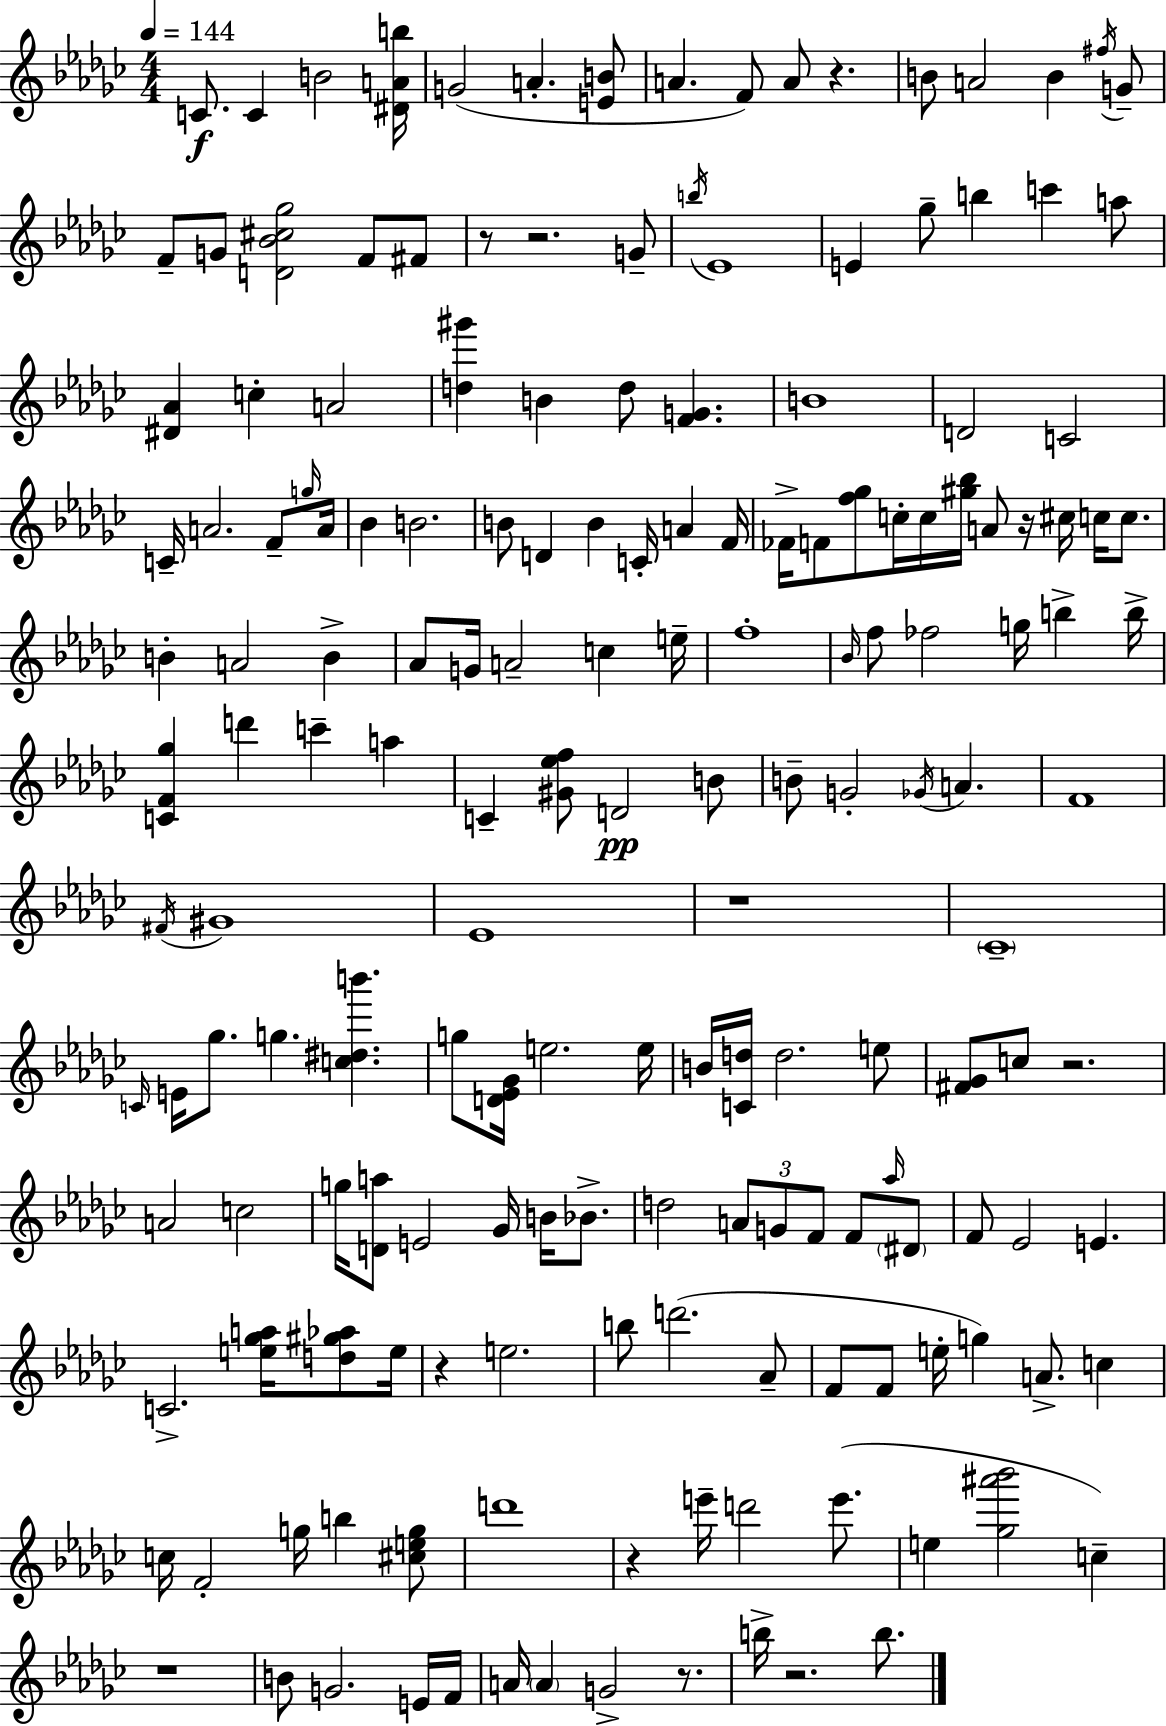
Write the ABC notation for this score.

X:1
T:
M:4/4
L:1/8
Q:1/4=144
K:Ebm
!f!=C3/2 =C2 =B4 [^D=A=b]/2 | (=G4 .=A3 [=E=B] | =A3 F) =A z3 | =B =A4 =B2 {/^f/2} !tenuto!=G |
!tenuto!F =G [=DB^c_g]4 F ^F | z z6 !tenuto!=G | {/=b/2} E8 | =E2 !tenuto!g =b2 =c'2 =a |
[^DA]2 .=c2 =A4 | [=d^g']2 =B2 =d [F=G]3 | =B8 | =D4 =C4 |
!tenuto!=C/2 =A6 !tenuto!F {=g/2} =A/2 | B2 =B6 | =B =D2 =B2 .=C/2 =A2 F/2 | !accent!_F/2 =F [=fg] .=c/2 =c/2 [^gb]/2 =A z/2 ^c/2 =c/2 =c3/2 |
.=B2 =A4 !accent!=B2 | A =G/2 !tenuto!=A4 =c2 !tenuto!=e/2 | .f8 | {B/2} f _f4 =g/2 !accent!=b2 !accent!=b/2 |
[=CFg]2 =d'2 !tenuto!=c'2 =a2 | !tenuto!=C2 [^Gef] !pp!=D4 =B | !tenuto!=B .=G4 {/_G/2} =A3 | F8 |
{/^F/2} ^G8 | E8 | z8 | !tenuto!C8 |
{=C/2} =E/2 g3/2 =g3 [=c^d=b']3 | =g [=DE_G]/2 =e6 =e/2 | =B/2 [=C=d]/2 =d6 =e | [^FG] =c z6 |
=A4 =c4 | =g/2 [=D=a] =E4 _G/2 =B/2 !accent!_B3/2 | =d4 (3=A =G F F {_a/2} ^D | F E4 =E3 |
!accent!=C6 [=eg=a]/2 [=d^g_a] =e/2 | z2 =e6 | =b (=d'6 !tenuto!A | F F .=e/2 =g2) !accent!=A3/2 =c2 |
=c/2 .F4 =g/2 =b2 [^c=e=g] | =d'8 | z2 !tenuto!=e'/2 =d'4 (=e'3/2 | =e2 [g^a'b']4 !tenuto!=c2) |
z8 | =B =G6 =E/2 F/2 | =A/2 =A2 !accent!=G4 z3/2 | !accent!=b/2 z6 =b3/2 |]